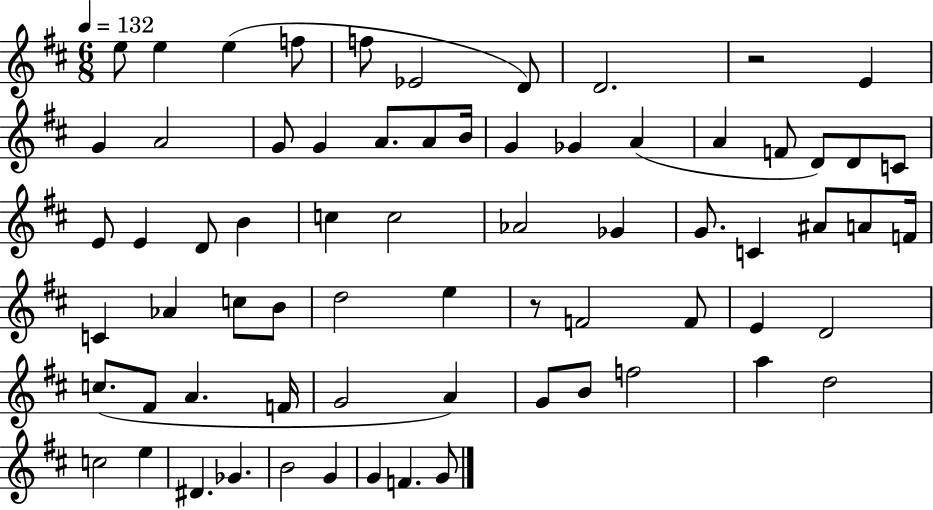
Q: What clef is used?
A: treble